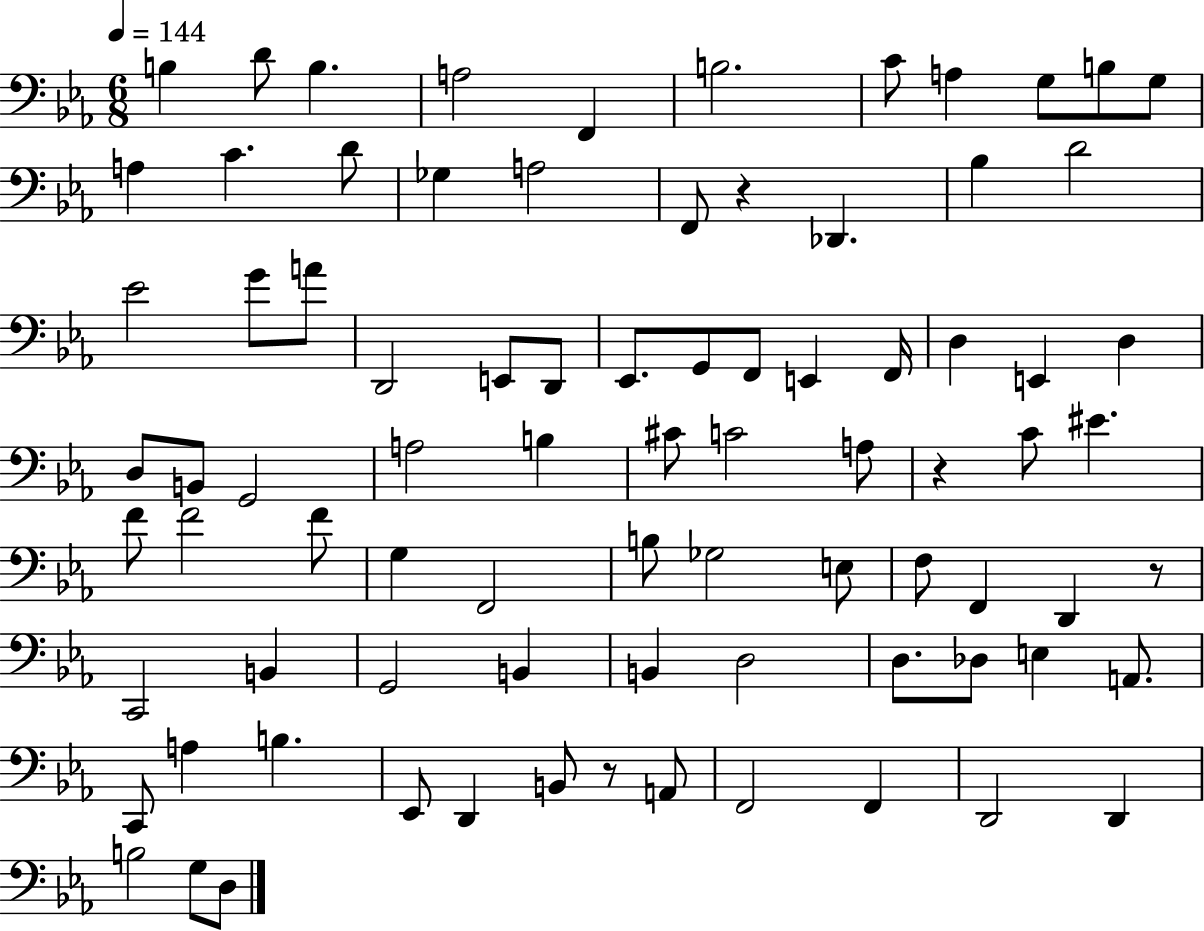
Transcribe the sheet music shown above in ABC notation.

X:1
T:
M:6/8
L:1/8
Q:1/4=144
K:Eb clef=bass
=B,2 D =B,3 | =A,4 F,,2 | =B,6 | C =A,2 G, =B, G, |
=A,2 C3 D | _G,2 =A,4 | F,, z2 _D,,3 | B,2 D4 |
E4 G =A | D,,4 =E,, D,, | E,,3/2 G,, F,, =E,,2 F,,/2 | D,2 =E,,2 D,2 |
D, =B,, G,,4 | =A,4 =B,2 | ^C =C4 =A, | z2 C ^E3 |
F F4 F | G,2 F,,4 | =B, _G,4 =E, | F, F,,2 D,,2 z |
C,,4 =B,,2 | G,,4 =B,,2 | =B,,2 D,4 | D,3/2 _D, =E,2 =A,,3/2 |
C,, =A,2 =B,3 | E,, D,,2 =B,, z =A,, | F,,4 F,,2 | D,,4 D,,2 |
=B,4 G, D, |]